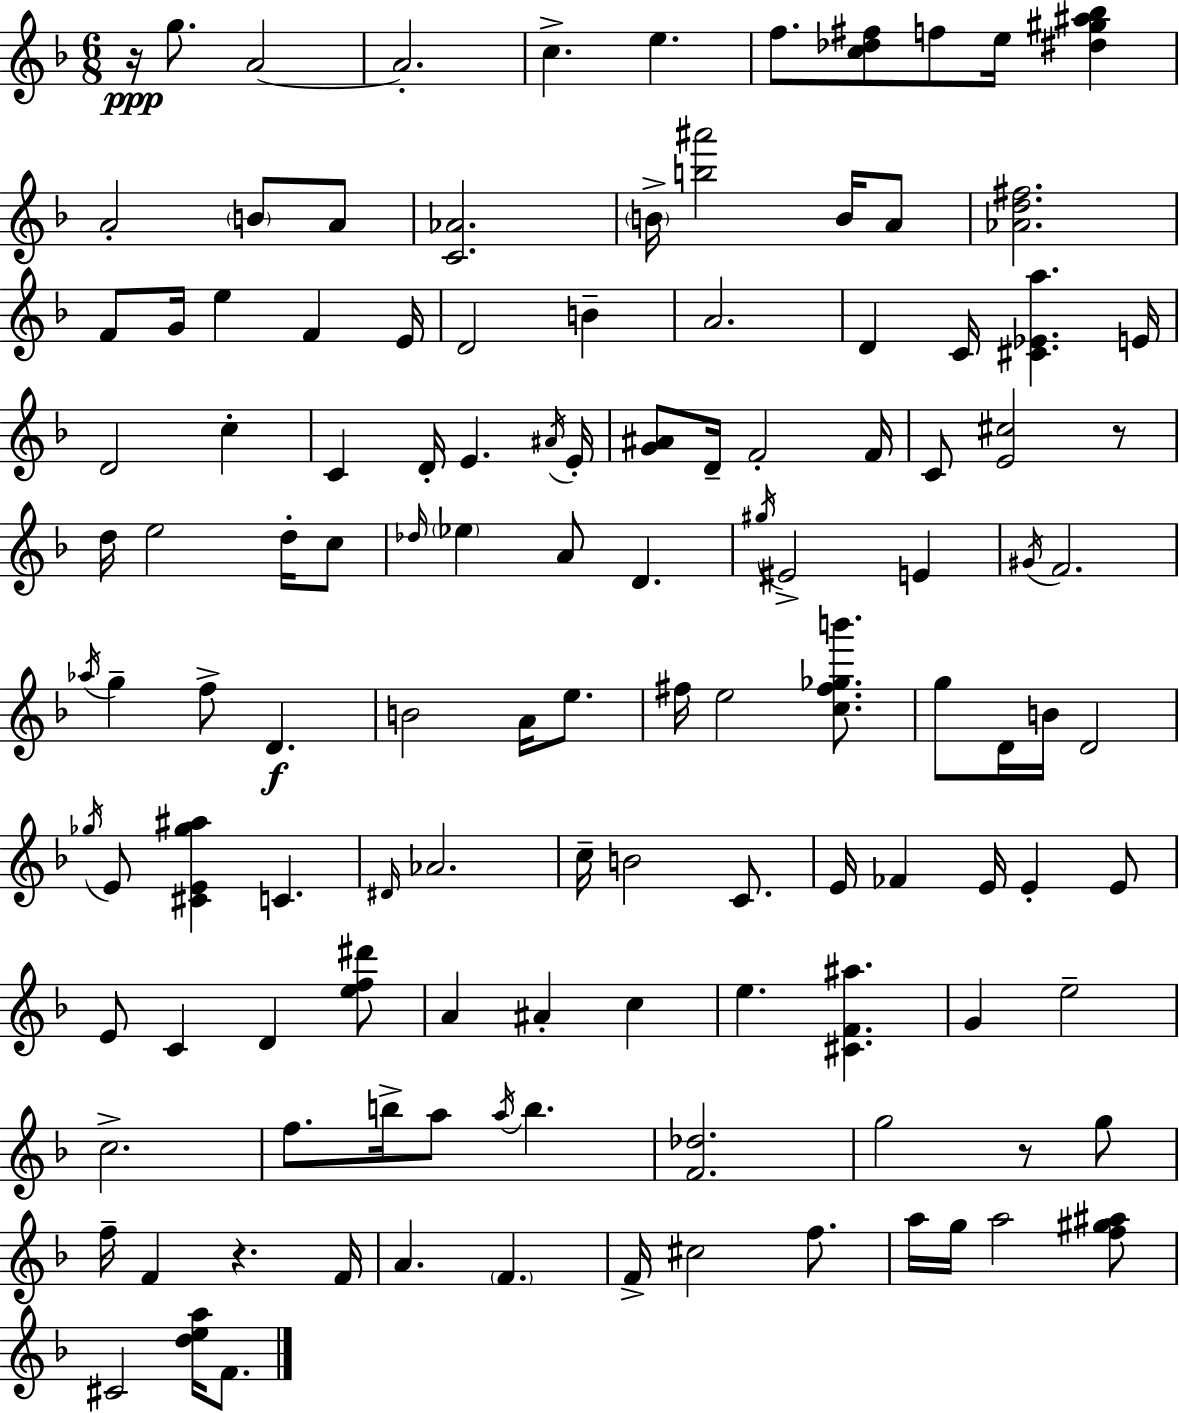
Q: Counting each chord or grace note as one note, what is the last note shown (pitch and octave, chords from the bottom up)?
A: F4